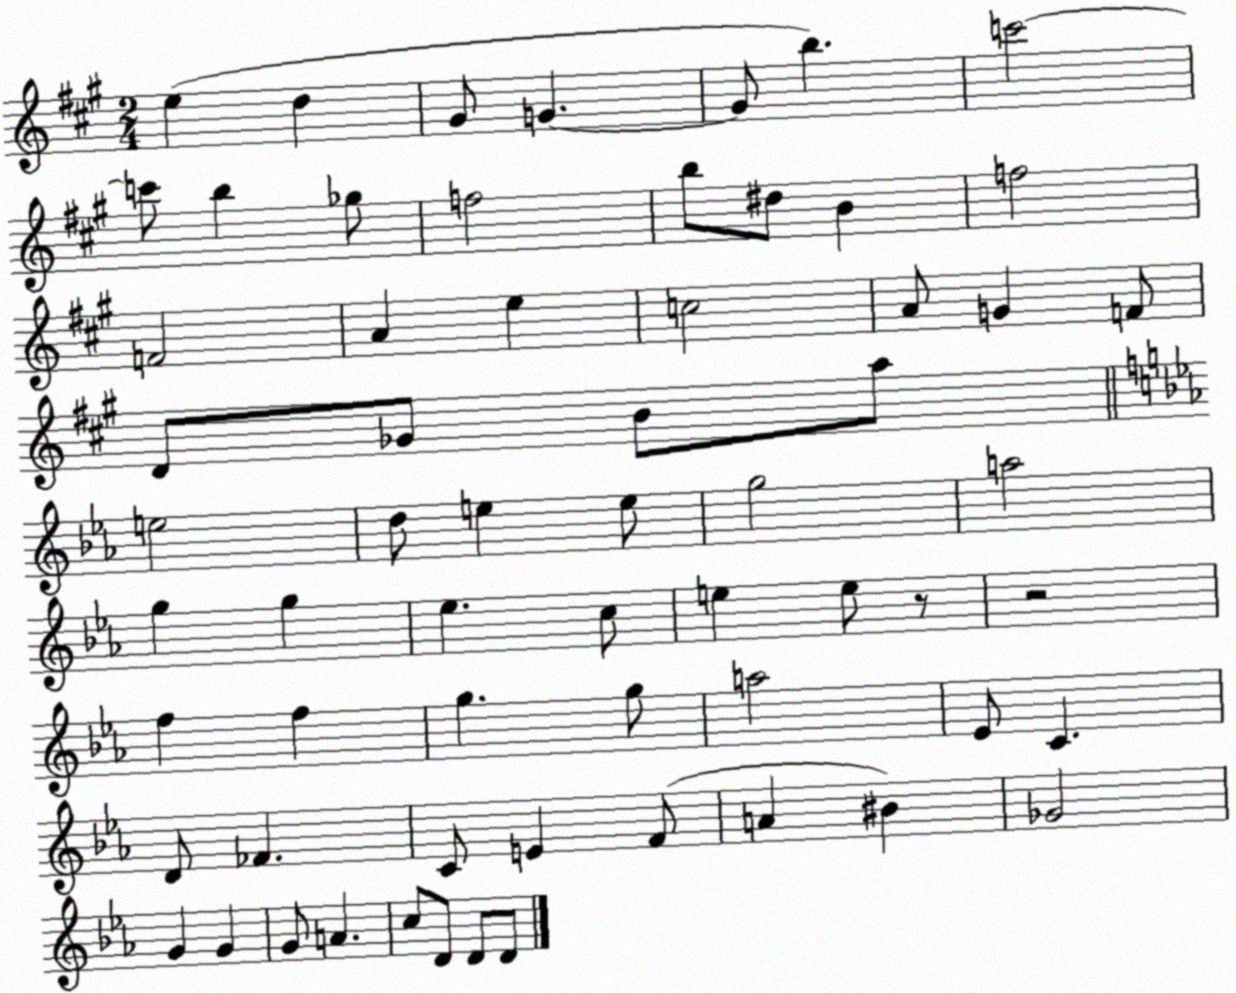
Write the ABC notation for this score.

X:1
T:
M:2/4
L:1/8
K:A
(e2 d2 | G =G3- | =G b3) | =c'4- |
=c' b2 _g | =f4 | b ^d B2 | =f4 |
=F4 | A2 e2 | =c4 | A =G2 =F |
D _G B a ||
K:Eb
=e4 | d =e2 =e | g4 | =a4 |
g2 g2 | e3 c | =e2 =e z | z4 |
f2 f2 | g3 g | =a4 | E C3 |
D _F3 | C =E2 (F | =A2 ^B2) | _G4 |
G2 G2 | G =A3 | c D D D |]